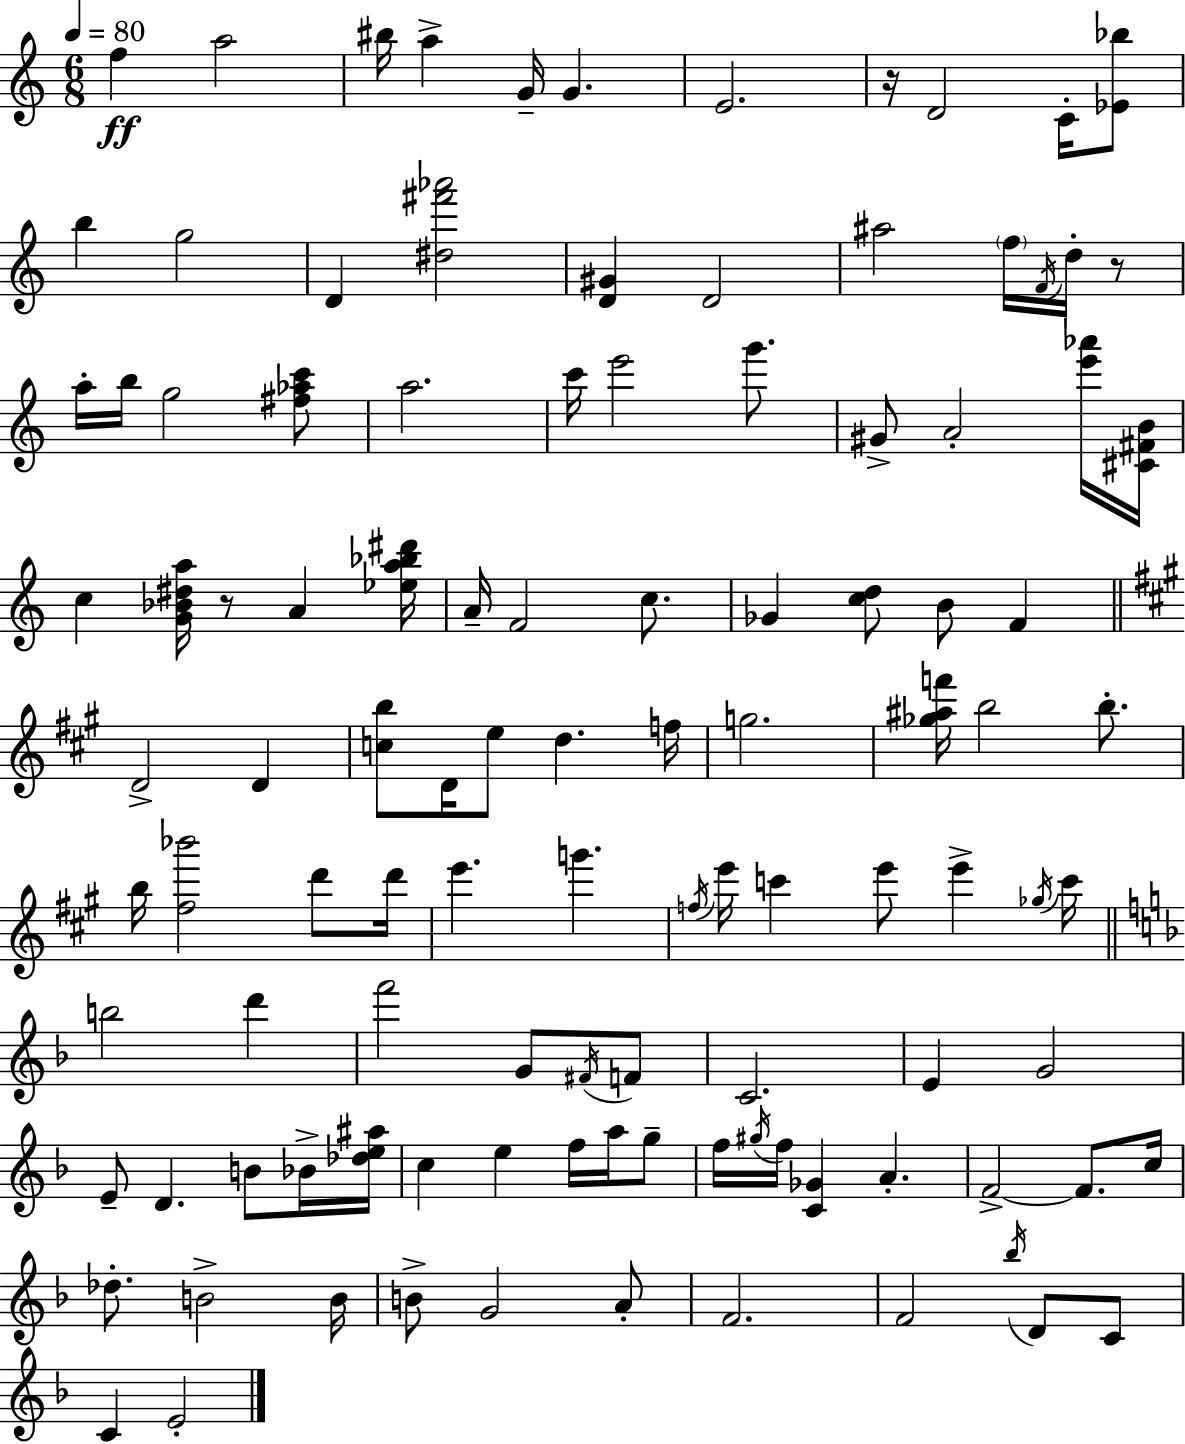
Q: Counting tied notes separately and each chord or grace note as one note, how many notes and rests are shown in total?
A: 110